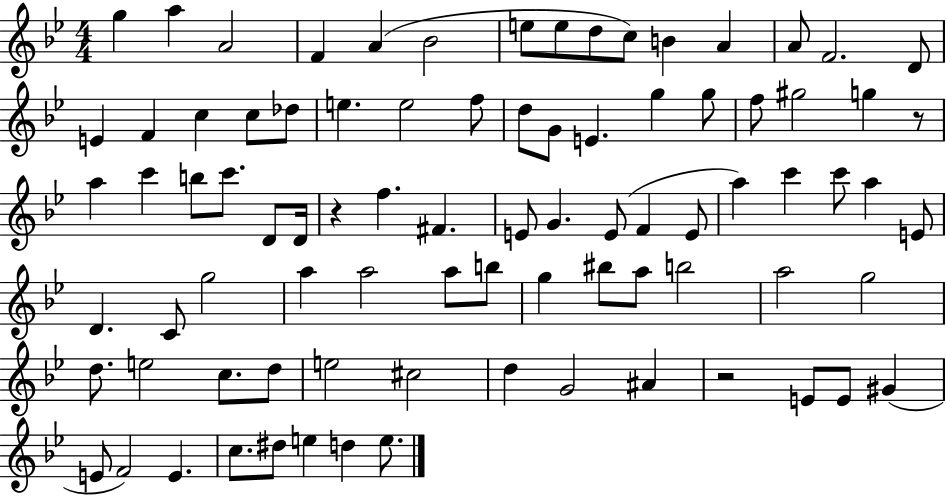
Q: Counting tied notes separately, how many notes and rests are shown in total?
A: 85